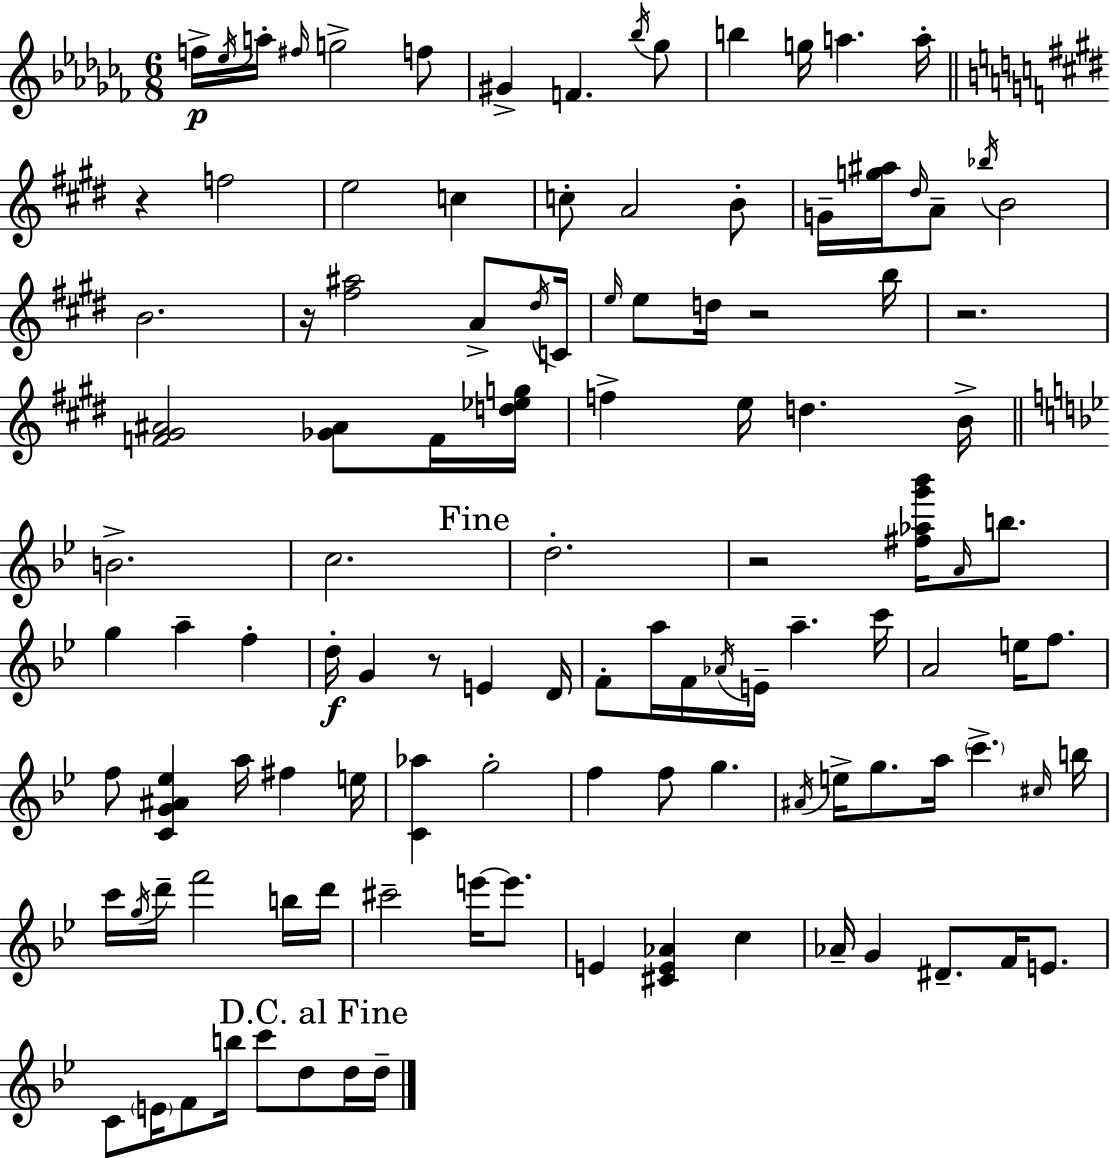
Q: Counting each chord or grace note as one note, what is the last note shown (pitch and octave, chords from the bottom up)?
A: D5